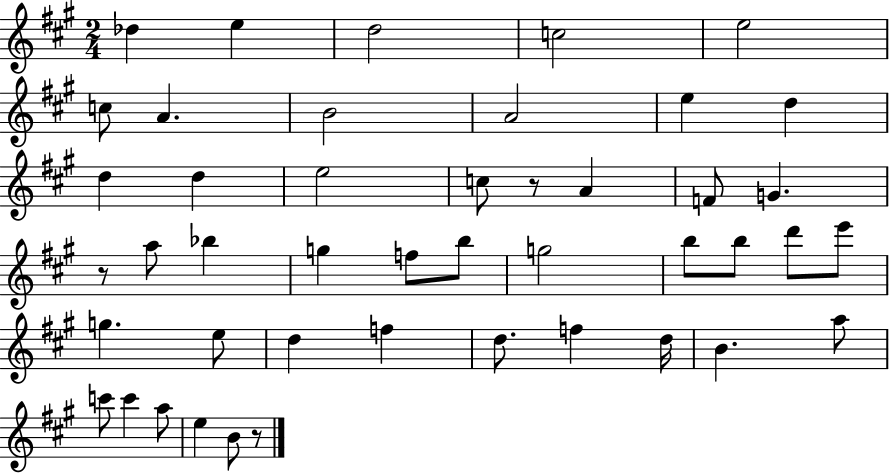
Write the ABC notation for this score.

X:1
T:
M:2/4
L:1/8
K:A
_d2 e2 | d4 | =c4 | e4 |
=c A3 | B4 | A4 | e2 d2 |
d2 d2 | e4 | =c z A2 | =F =G3 |
z a _b2 | =g2 =f b | =g4 | b b d' e' |
=g3 e | d2 =f2 | d3/2 =f2 d/2 | B3 a |
=c' =c'2 a | e2 B z |]